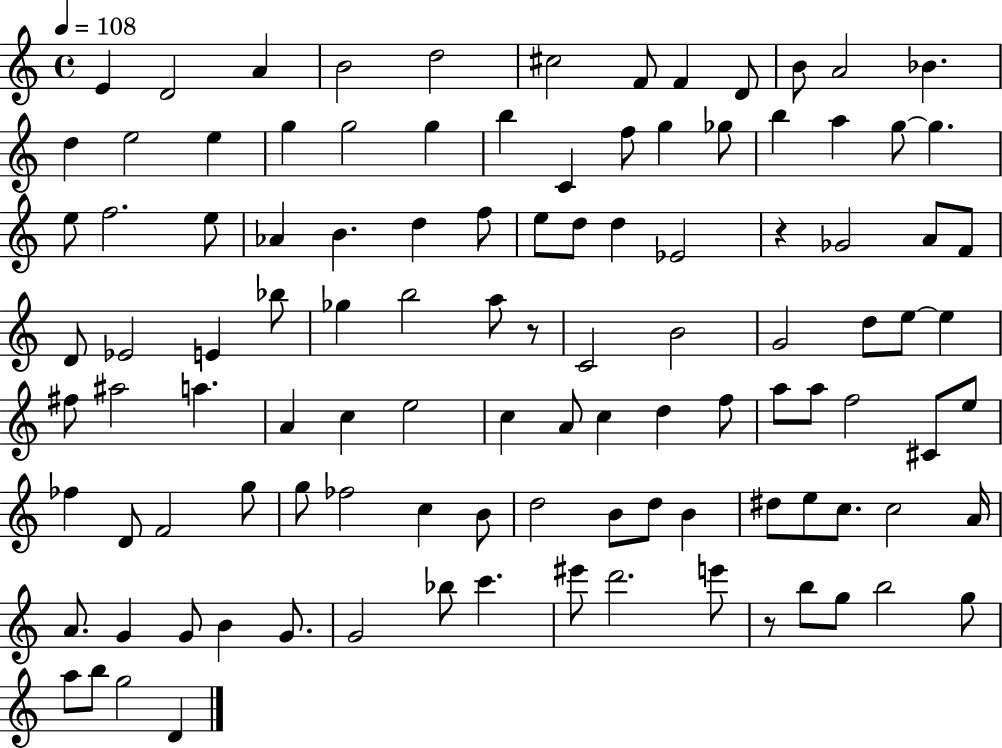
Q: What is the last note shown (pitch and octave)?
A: D4